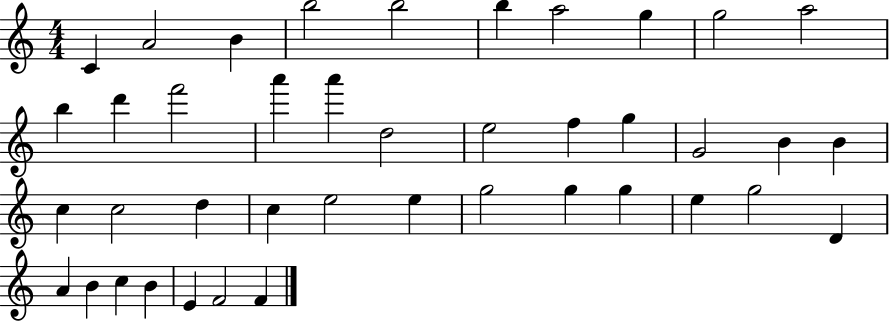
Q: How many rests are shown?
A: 0